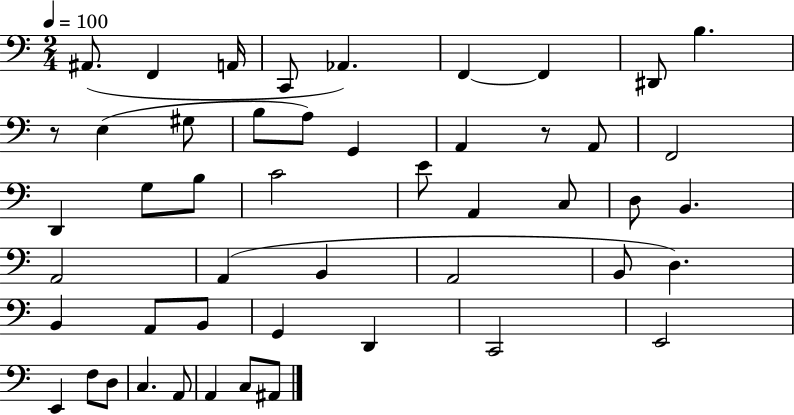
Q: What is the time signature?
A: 2/4